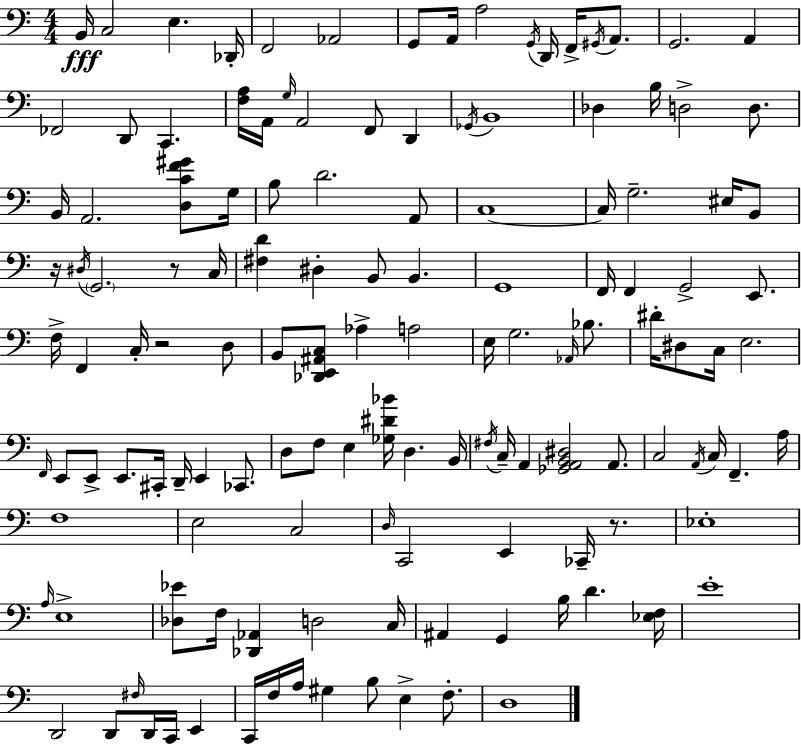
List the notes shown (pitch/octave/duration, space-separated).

B2/s C3/h E3/q. Db2/s F2/h Ab2/h G2/e A2/s A3/h {G2/s} D2/s F2/s {G#2/s} A2/e. G2/h. A2/q Fb2/h D2/e C2/q. [F3,A3]/s A2/s {G3/s} A2/h F2/e D2/q {Gb2/s} B2/w Db3/q B3/s D3/h D3/e. B2/s A2/h. [D3,C4,F4,G#4]/e G3/s B3/e D4/h. A2/e C3/w C3/s G3/h. E#3/s B2/e R/s {D#3/s} G2/h. R/e C3/s [F#3,D4]/q D#3/q B2/e B2/q. G2/w F2/s F2/q G2/h E2/e. F3/s F2/q C3/s R/h D3/e B2/e [Db2,E2,A#2,C3]/e Ab3/q A3/h E3/s G3/h. {Ab2/s} Bb3/e. D#4/s D#3/e C3/s E3/h. {F2/s} E2/e E2/e E2/e. C#2/s D2/s E2/q Cb2/e. D3/e F3/e E3/q [Gb3,D#4,Bb4]/s D3/q. B2/s {F#3/s} C3/s A2/q [Gb2,A2,B2,D#3]/h A2/e. C3/h {A2/s} C3/s F2/q. A3/s F3/w E3/h C3/h {D3/s} C2/h E2/q Cb2/s R/e. Eb3/w {A3/s} E3/w [Db3,Eb4]/e F3/s [Db2,Ab2]/q D3/h C3/s A#2/q G2/q B3/s D4/q. [Eb3,F3]/s E4/w D2/h D2/e {F#3/s} D2/s C2/s E2/q C2/s F3/s A3/s G#3/q B3/e E3/q F3/e. D3/w